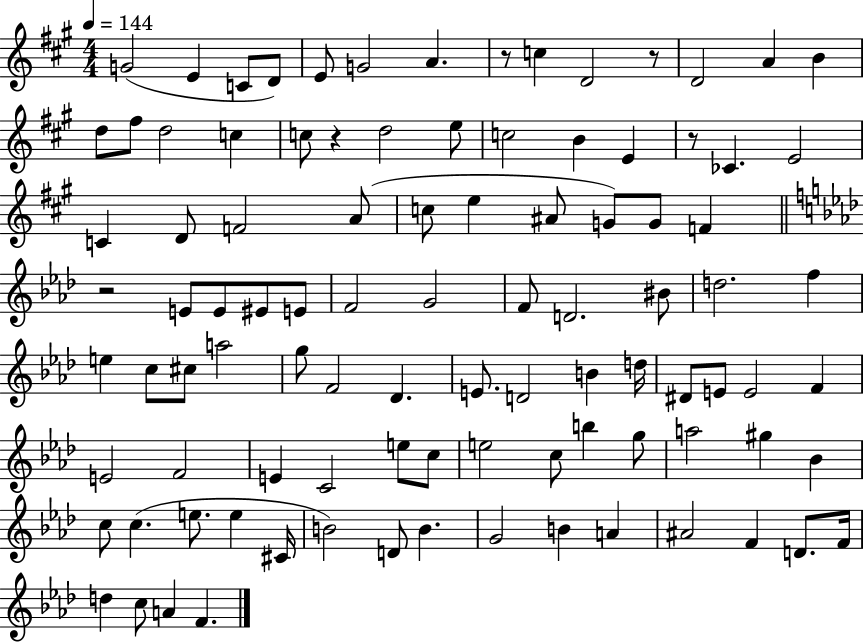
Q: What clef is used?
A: treble